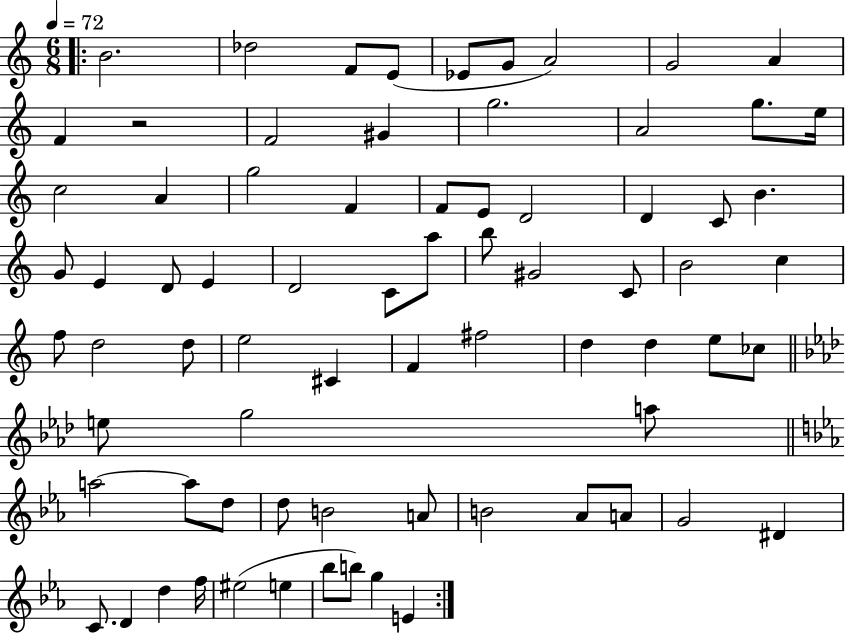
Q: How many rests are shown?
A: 1